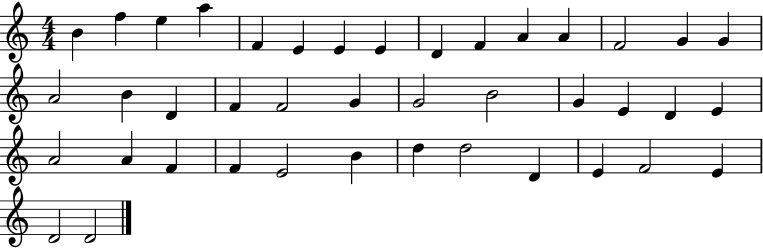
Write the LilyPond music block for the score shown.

{
  \clef treble
  \numericTimeSignature
  \time 4/4
  \key c \major
  b'4 f''4 e''4 a''4 | f'4 e'4 e'4 e'4 | d'4 f'4 a'4 a'4 | f'2 g'4 g'4 | \break a'2 b'4 d'4 | f'4 f'2 g'4 | g'2 b'2 | g'4 e'4 d'4 e'4 | \break a'2 a'4 f'4 | f'4 e'2 b'4 | d''4 d''2 d'4 | e'4 f'2 e'4 | \break d'2 d'2 | \bar "|."
}